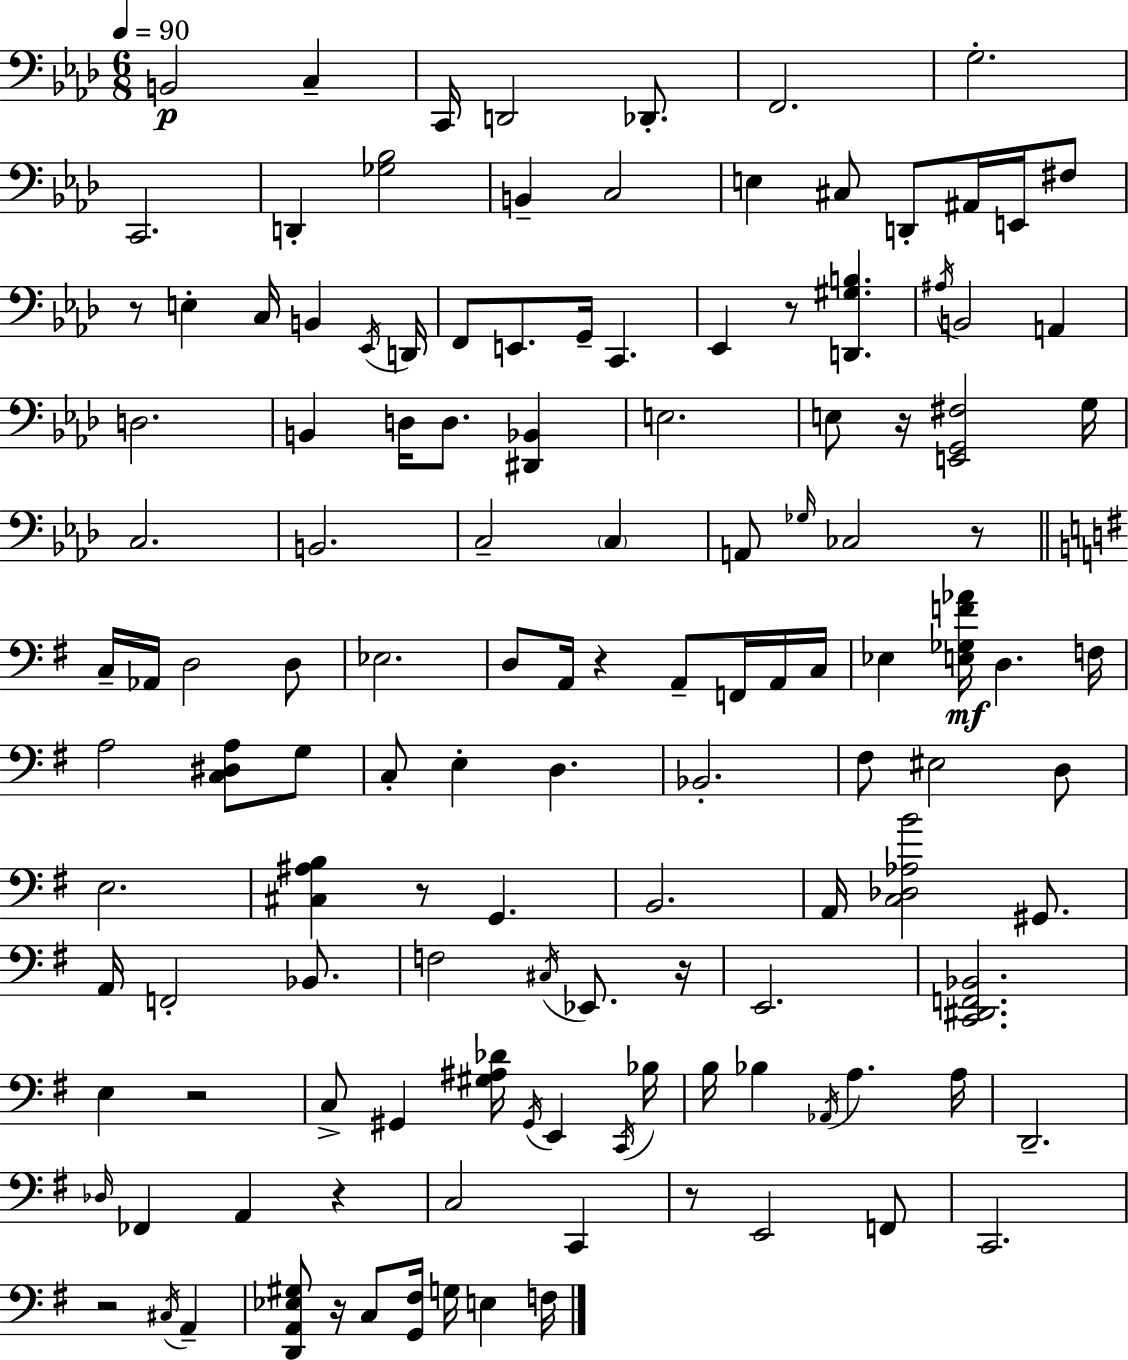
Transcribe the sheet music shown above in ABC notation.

X:1
T:
M:6/8
L:1/8
Q:1/4=90
K:Ab clef=bass
!p!=B,,4 !tenuto!C,2 | C,,/2 =D,,4 ._D,,3/2 | F,,6 | .G,6 |
C,,6 | .=D,,2 [_G,B,]4 | !tenuto!=B,,2 C,4 | =E,2 ^C, .=D,, ^A,,/2 =E,,/2 ^F, |
z .=E,2 C,/2 =B,,2 {/_E,,/2} =D,,/2 | F,, =E,,3/2 !tenuto!G,,/2 C,,3 | E,,2 z [=D,,^G,=B,]3 | {/^A,/2} =B,,4 =A,,2 |
=D,6 | =B,,2 =D,/2 =D,3/2 [^D,,_B,,]2 | =E,6 | =E, z/2 [=E,,G,,^F,]4 G,/2 |
C,6 | =B,,6 | !tenuto!C,4 C,2 | =A,, {_G,/2} _C,4 z ||
K:G clef=bass
!tenuto!C,/2 _A,,/2 D,4 D, | _E,6 | D, A,,/2 z2 !tenuto!A,, =F,,/2 A,,/2 C,/2 | _E,2 !mf![=E,_G,=F_A]/2 D,3 =F,/2 |
A,4 [C,^D,A,] G, | .C, .E,2 D,3 | ._B,,6 | F, ^E,4 D, |
E,6 | [^C,^A,B,]2 z G,,3 | B,,6 | A,,/2 [C,_D,_A,B]4 ^G,,3/2 |
A,,/2 .=F,,4 _B,,3/2 | =F,4 {/^C,/2} _E,,3/2 z/2 | E,,6 | [C,,^D,,=F,,_B,,]6 |
E,2 z4 | !accent!C, ^G,,2 [^G,^A,_D]/2 {/^G,,/2} E,,2 {/C,,/2} _B,/2 | B,/2 _B,2 {/_A,,/2} =A,3 =A,/2 | !tenuto!D,,6 |
{_D,/2} _F,,2 A,,2 z2 | C,4 C,,2 | z E,,4 =F,, | C,,6 |
z4 {/^C,/2} !tenuto!A,,2 | [D,,A,,_E,^G,] z/2 C, [=G,,F,]/2 =G,/2 =E,2 =F,/2 |]